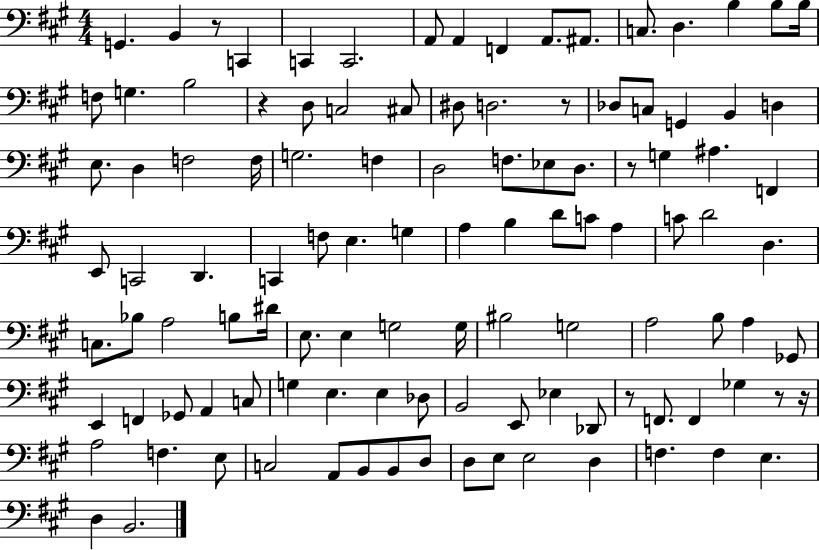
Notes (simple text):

G2/q. B2/q R/e C2/q C2/q C2/h. A2/e A2/q F2/q A2/e. A#2/e. C3/e. D3/q. B3/q B3/e B3/s F3/e G3/q. B3/h R/q D3/e C3/h C#3/e D#3/e D3/h. R/e Db3/e C3/e G2/q B2/q D3/q E3/e. D3/q F3/h F3/s G3/h. F3/q D3/h F3/e. Eb3/e D3/e. R/e G3/q A#3/q. F2/q E2/e C2/h D2/q. C2/q F3/e E3/q. G3/q A3/q B3/q D4/e C4/e A3/q C4/e D4/h D3/q. C3/e. Bb3/e A3/h B3/e D#4/s E3/e. E3/q G3/h G3/s B#3/h G3/h A3/h B3/e A3/q Gb2/e E2/q F2/q Gb2/e A2/q C3/e G3/q E3/q. E3/q Db3/e B2/h E2/e Eb3/q Db2/e R/e F2/e. F2/q Gb3/q R/e R/s A3/h F3/q. E3/e C3/h A2/e B2/e B2/e D3/e D3/e E3/e E3/h D3/q F3/q. F3/q E3/q. D3/q B2/h.